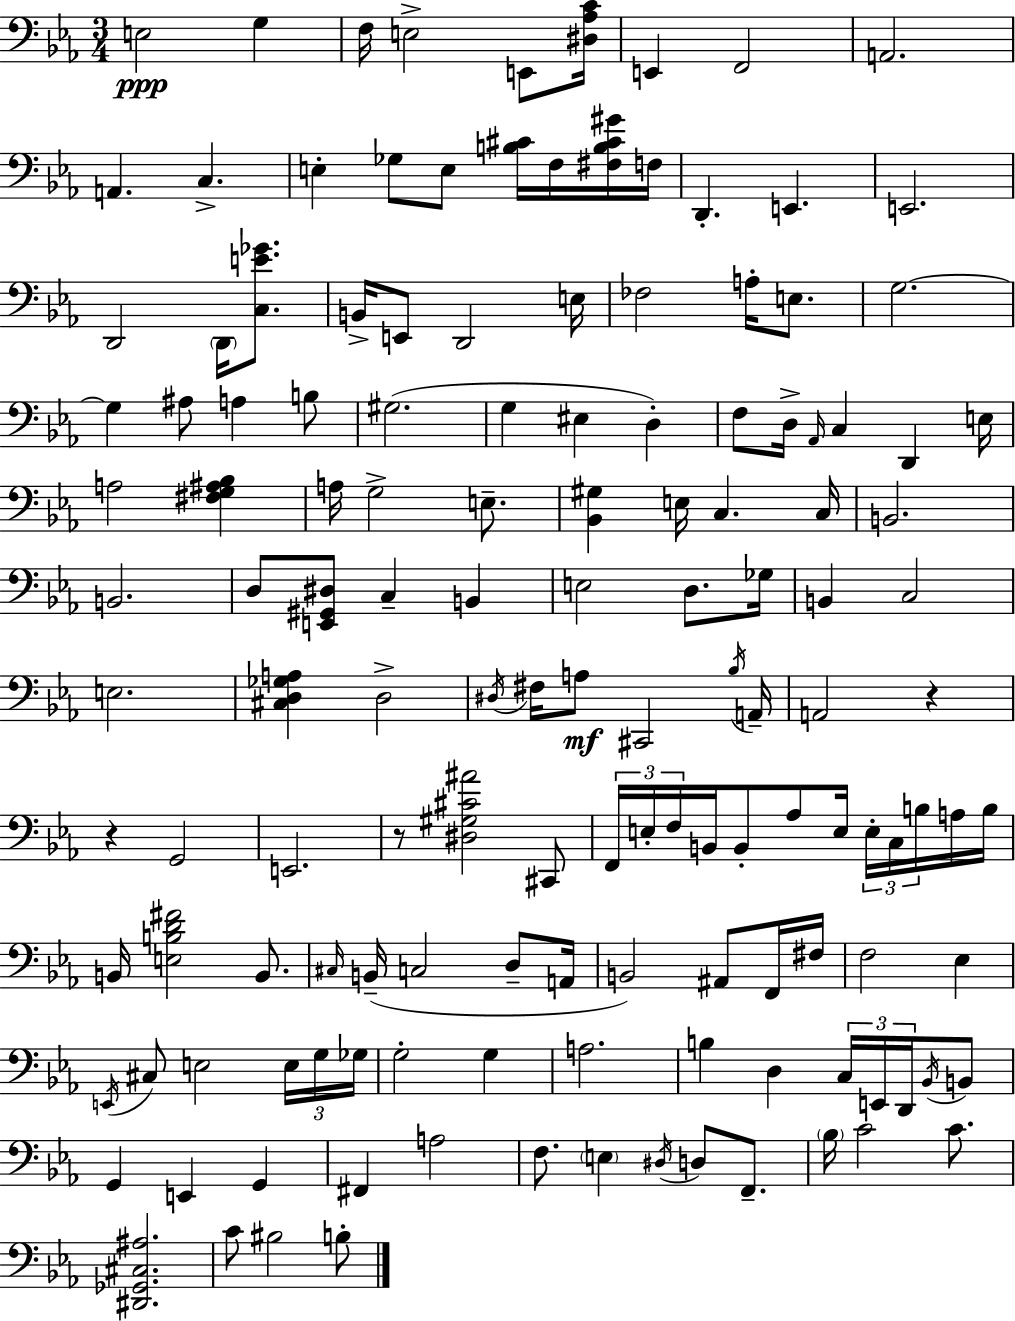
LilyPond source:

{
  \clef bass
  \numericTimeSignature
  \time 3/4
  \key c \minor
  e2\ppp g4 | f16 e2-> e,8 <dis aes c'>16 | e,4 f,2 | a,2. | \break a,4. c4.-> | e4-. ges8 e8 <b cis'>16 f16 <fis b cis' gis'>16 f16 | d,4.-. e,4. | e,2. | \break d,2 \parenthesize d,16 <c e' ges'>8. | b,16-> e,8 d,2 e16 | fes2 a16-. e8. | g2.~ | \break g4 ais8 a4 b8 | gis2.( | g4 eis4 d4-.) | f8 d16-> \grace { aes,16 } c4 d,4 e16 | \break a2 <fis g ais bes>4 | a16 g2-> e8.-- | <bes, gis>4 e16 c4. c16 | b,2. | \break b,2. | d8 <e, gis, dis>8 c4-- b,4 | e2 d8. ges16 | b,4 c2 | \break e2. | <cis d ges a>4 d2-> | \acciaccatura { dis16 } fis16 a8\mf cis,2 \acciaccatura { bes16 } a,16-- | a,2 r4 | \break r4 g,2 | e,2. | r8 <dis gis cis' ais'>2 cis,8 | \tuplet 3/2 { f,16 e16-. f16 } b,16 b,8-. aes8 e16 \tuplet 3/2 { e16-. c16 b16 } a16 b16 | \break b,16 <e b d' fis'>2 b,8. | \grace { cis16 } b,16--( c2 d8-- a,16 | b,2) ais,8 f,16 fis16 | f2 ees4 | \break \acciaccatura { e,16 } cis8 e2 \tuplet 3/2 { e16 g16 ges16 } | g2-. g4 | a2. | b4 d4 \tuplet 3/2 { c16 e,16 d,16 } \acciaccatura { bes,16 } b,8 | \break g,4 e,4 g,4 | fis,4 a2 | f8. \parenthesize e4 \acciaccatura { dis16 } d8 f,8.-- | \parenthesize bes16 c'2 c'8. | \break <dis, ges, cis ais>2. | c'8 bis2 b8-. | \bar "|."
}